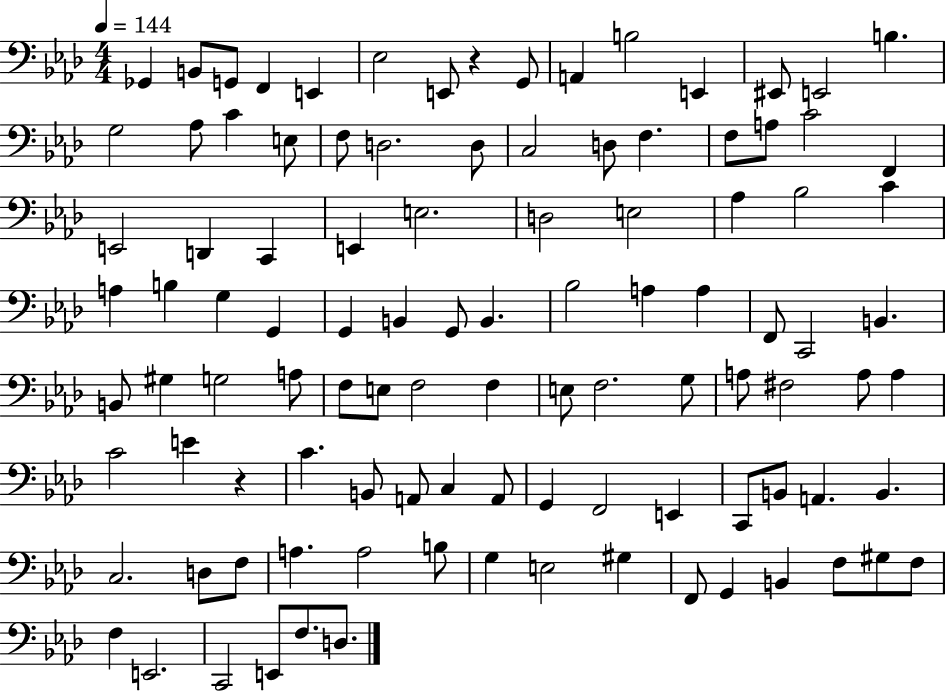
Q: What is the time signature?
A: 4/4